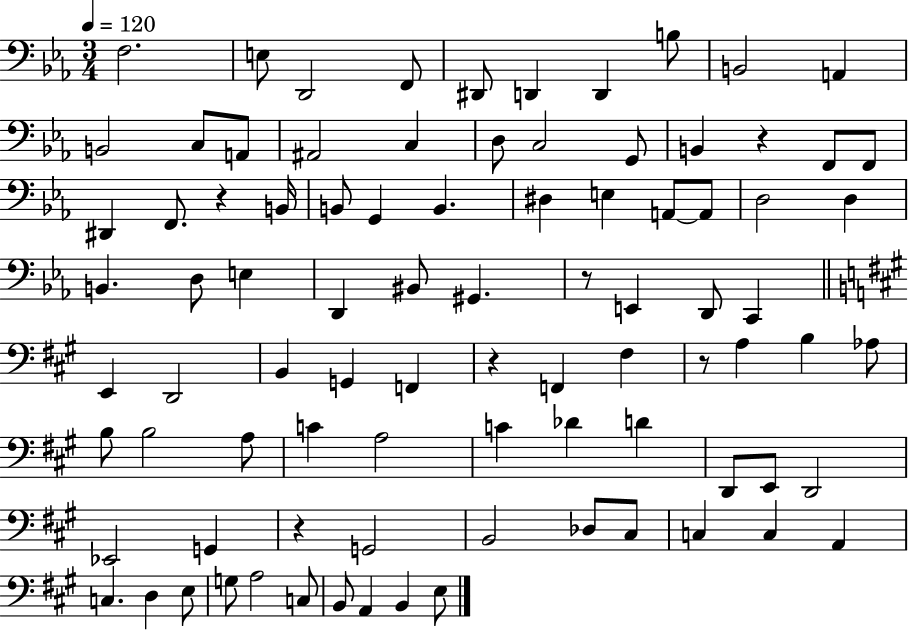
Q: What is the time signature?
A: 3/4